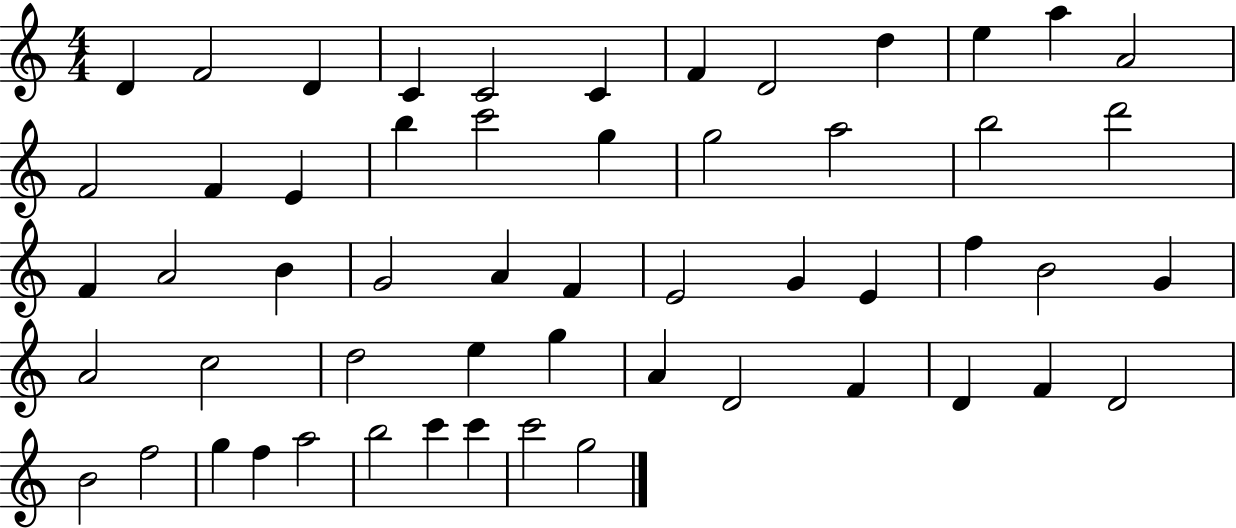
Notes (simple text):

D4/q F4/h D4/q C4/q C4/h C4/q F4/q D4/h D5/q E5/q A5/q A4/h F4/h F4/q E4/q B5/q C6/h G5/q G5/h A5/h B5/h D6/h F4/q A4/h B4/q G4/h A4/q F4/q E4/h G4/q E4/q F5/q B4/h G4/q A4/h C5/h D5/h E5/q G5/q A4/q D4/h F4/q D4/q F4/q D4/h B4/h F5/h G5/q F5/q A5/h B5/h C6/q C6/q C6/h G5/h